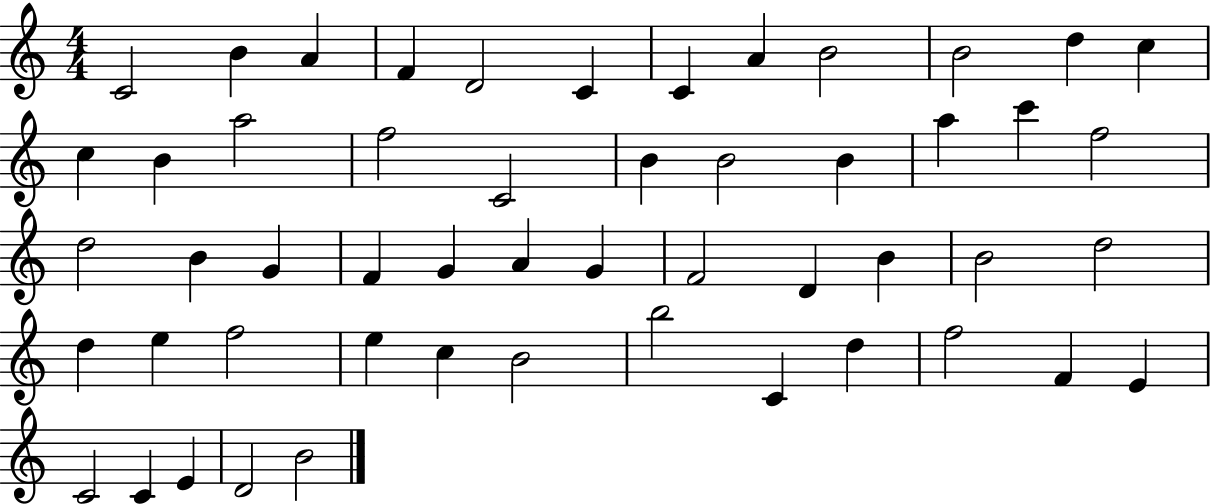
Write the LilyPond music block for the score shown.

{
  \clef treble
  \numericTimeSignature
  \time 4/4
  \key c \major
  c'2 b'4 a'4 | f'4 d'2 c'4 | c'4 a'4 b'2 | b'2 d''4 c''4 | \break c''4 b'4 a''2 | f''2 c'2 | b'4 b'2 b'4 | a''4 c'''4 f''2 | \break d''2 b'4 g'4 | f'4 g'4 a'4 g'4 | f'2 d'4 b'4 | b'2 d''2 | \break d''4 e''4 f''2 | e''4 c''4 b'2 | b''2 c'4 d''4 | f''2 f'4 e'4 | \break c'2 c'4 e'4 | d'2 b'2 | \bar "|."
}